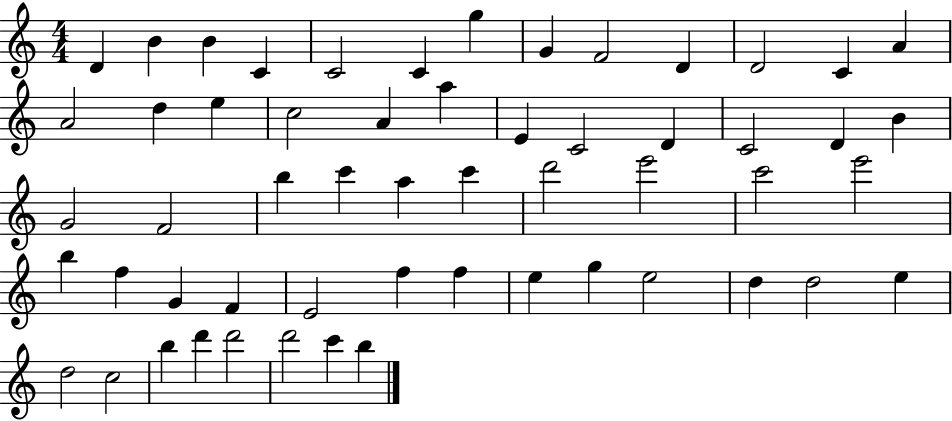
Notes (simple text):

D4/q B4/q B4/q C4/q C4/h C4/q G5/q G4/q F4/h D4/q D4/h C4/q A4/q A4/h D5/q E5/q C5/h A4/q A5/q E4/q C4/h D4/q C4/h D4/q B4/q G4/h F4/h B5/q C6/q A5/q C6/q D6/h E6/h C6/h E6/h B5/q F5/q G4/q F4/q E4/h F5/q F5/q E5/q G5/q E5/h D5/q D5/h E5/q D5/h C5/h B5/q D6/q D6/h D6/h C6/q B5/q